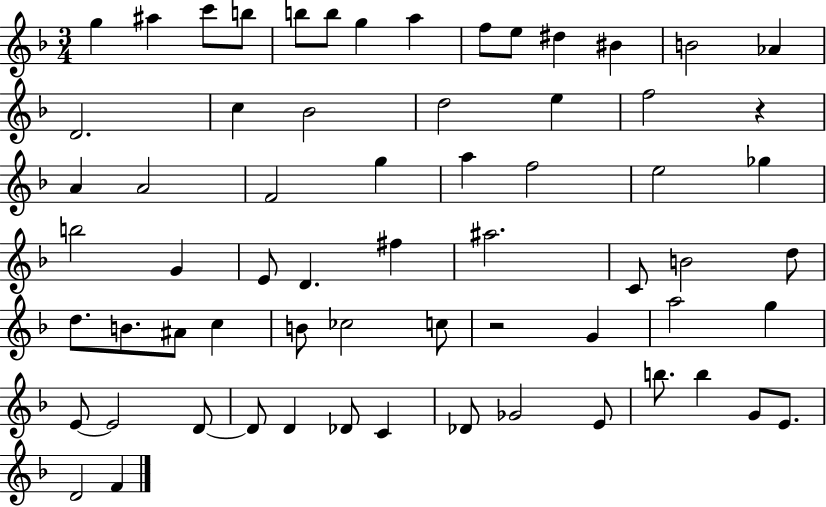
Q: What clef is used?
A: treble